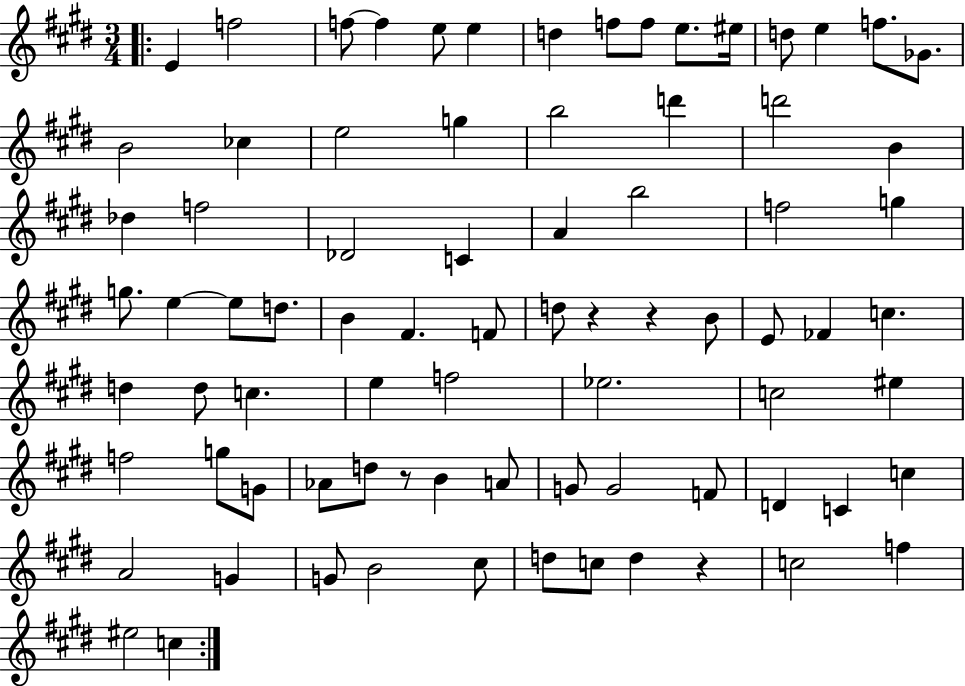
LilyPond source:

{
  \clef treble
  \numericTimeSignature
  \time 3/4
  \key e \major
  \repeat volta 2 { \bar ".|:" e'4 f''2 | f''8~ f''4 e''8 e''4 | d''4 f''8 f''8 e''8. eis''16 | d''8 e''4 f''8. ges'8. | \break b'2 ces''4 | e''2 g''4 | b''2 d'''4 | d'''2 b'4 | \break des''4 f''2 | des'2 c'4 | a'4 b''2 | f''2 g''4 | \break g''8. e''4~ e''8 d''8. | b'4 fis'4. f'8 | d''8 r4 r4 b'8 | e'8 fes'4 c''4. | \break d''4 d''8 c''4. | e''4 f''2 | ees''2. | c''2 eis''4 | \break f''2 g''8 g'8 | aes'8 d''8 r8 b'4 a'8 | g'8 g'2 f'8 | d'4 c'4 c''4 | \break a'2 g'4 | g'8 b'2 cis''8 | d''8 c''8 d''4 r4 | c''2 f''4 | \break eis''2 c''4 | }
}